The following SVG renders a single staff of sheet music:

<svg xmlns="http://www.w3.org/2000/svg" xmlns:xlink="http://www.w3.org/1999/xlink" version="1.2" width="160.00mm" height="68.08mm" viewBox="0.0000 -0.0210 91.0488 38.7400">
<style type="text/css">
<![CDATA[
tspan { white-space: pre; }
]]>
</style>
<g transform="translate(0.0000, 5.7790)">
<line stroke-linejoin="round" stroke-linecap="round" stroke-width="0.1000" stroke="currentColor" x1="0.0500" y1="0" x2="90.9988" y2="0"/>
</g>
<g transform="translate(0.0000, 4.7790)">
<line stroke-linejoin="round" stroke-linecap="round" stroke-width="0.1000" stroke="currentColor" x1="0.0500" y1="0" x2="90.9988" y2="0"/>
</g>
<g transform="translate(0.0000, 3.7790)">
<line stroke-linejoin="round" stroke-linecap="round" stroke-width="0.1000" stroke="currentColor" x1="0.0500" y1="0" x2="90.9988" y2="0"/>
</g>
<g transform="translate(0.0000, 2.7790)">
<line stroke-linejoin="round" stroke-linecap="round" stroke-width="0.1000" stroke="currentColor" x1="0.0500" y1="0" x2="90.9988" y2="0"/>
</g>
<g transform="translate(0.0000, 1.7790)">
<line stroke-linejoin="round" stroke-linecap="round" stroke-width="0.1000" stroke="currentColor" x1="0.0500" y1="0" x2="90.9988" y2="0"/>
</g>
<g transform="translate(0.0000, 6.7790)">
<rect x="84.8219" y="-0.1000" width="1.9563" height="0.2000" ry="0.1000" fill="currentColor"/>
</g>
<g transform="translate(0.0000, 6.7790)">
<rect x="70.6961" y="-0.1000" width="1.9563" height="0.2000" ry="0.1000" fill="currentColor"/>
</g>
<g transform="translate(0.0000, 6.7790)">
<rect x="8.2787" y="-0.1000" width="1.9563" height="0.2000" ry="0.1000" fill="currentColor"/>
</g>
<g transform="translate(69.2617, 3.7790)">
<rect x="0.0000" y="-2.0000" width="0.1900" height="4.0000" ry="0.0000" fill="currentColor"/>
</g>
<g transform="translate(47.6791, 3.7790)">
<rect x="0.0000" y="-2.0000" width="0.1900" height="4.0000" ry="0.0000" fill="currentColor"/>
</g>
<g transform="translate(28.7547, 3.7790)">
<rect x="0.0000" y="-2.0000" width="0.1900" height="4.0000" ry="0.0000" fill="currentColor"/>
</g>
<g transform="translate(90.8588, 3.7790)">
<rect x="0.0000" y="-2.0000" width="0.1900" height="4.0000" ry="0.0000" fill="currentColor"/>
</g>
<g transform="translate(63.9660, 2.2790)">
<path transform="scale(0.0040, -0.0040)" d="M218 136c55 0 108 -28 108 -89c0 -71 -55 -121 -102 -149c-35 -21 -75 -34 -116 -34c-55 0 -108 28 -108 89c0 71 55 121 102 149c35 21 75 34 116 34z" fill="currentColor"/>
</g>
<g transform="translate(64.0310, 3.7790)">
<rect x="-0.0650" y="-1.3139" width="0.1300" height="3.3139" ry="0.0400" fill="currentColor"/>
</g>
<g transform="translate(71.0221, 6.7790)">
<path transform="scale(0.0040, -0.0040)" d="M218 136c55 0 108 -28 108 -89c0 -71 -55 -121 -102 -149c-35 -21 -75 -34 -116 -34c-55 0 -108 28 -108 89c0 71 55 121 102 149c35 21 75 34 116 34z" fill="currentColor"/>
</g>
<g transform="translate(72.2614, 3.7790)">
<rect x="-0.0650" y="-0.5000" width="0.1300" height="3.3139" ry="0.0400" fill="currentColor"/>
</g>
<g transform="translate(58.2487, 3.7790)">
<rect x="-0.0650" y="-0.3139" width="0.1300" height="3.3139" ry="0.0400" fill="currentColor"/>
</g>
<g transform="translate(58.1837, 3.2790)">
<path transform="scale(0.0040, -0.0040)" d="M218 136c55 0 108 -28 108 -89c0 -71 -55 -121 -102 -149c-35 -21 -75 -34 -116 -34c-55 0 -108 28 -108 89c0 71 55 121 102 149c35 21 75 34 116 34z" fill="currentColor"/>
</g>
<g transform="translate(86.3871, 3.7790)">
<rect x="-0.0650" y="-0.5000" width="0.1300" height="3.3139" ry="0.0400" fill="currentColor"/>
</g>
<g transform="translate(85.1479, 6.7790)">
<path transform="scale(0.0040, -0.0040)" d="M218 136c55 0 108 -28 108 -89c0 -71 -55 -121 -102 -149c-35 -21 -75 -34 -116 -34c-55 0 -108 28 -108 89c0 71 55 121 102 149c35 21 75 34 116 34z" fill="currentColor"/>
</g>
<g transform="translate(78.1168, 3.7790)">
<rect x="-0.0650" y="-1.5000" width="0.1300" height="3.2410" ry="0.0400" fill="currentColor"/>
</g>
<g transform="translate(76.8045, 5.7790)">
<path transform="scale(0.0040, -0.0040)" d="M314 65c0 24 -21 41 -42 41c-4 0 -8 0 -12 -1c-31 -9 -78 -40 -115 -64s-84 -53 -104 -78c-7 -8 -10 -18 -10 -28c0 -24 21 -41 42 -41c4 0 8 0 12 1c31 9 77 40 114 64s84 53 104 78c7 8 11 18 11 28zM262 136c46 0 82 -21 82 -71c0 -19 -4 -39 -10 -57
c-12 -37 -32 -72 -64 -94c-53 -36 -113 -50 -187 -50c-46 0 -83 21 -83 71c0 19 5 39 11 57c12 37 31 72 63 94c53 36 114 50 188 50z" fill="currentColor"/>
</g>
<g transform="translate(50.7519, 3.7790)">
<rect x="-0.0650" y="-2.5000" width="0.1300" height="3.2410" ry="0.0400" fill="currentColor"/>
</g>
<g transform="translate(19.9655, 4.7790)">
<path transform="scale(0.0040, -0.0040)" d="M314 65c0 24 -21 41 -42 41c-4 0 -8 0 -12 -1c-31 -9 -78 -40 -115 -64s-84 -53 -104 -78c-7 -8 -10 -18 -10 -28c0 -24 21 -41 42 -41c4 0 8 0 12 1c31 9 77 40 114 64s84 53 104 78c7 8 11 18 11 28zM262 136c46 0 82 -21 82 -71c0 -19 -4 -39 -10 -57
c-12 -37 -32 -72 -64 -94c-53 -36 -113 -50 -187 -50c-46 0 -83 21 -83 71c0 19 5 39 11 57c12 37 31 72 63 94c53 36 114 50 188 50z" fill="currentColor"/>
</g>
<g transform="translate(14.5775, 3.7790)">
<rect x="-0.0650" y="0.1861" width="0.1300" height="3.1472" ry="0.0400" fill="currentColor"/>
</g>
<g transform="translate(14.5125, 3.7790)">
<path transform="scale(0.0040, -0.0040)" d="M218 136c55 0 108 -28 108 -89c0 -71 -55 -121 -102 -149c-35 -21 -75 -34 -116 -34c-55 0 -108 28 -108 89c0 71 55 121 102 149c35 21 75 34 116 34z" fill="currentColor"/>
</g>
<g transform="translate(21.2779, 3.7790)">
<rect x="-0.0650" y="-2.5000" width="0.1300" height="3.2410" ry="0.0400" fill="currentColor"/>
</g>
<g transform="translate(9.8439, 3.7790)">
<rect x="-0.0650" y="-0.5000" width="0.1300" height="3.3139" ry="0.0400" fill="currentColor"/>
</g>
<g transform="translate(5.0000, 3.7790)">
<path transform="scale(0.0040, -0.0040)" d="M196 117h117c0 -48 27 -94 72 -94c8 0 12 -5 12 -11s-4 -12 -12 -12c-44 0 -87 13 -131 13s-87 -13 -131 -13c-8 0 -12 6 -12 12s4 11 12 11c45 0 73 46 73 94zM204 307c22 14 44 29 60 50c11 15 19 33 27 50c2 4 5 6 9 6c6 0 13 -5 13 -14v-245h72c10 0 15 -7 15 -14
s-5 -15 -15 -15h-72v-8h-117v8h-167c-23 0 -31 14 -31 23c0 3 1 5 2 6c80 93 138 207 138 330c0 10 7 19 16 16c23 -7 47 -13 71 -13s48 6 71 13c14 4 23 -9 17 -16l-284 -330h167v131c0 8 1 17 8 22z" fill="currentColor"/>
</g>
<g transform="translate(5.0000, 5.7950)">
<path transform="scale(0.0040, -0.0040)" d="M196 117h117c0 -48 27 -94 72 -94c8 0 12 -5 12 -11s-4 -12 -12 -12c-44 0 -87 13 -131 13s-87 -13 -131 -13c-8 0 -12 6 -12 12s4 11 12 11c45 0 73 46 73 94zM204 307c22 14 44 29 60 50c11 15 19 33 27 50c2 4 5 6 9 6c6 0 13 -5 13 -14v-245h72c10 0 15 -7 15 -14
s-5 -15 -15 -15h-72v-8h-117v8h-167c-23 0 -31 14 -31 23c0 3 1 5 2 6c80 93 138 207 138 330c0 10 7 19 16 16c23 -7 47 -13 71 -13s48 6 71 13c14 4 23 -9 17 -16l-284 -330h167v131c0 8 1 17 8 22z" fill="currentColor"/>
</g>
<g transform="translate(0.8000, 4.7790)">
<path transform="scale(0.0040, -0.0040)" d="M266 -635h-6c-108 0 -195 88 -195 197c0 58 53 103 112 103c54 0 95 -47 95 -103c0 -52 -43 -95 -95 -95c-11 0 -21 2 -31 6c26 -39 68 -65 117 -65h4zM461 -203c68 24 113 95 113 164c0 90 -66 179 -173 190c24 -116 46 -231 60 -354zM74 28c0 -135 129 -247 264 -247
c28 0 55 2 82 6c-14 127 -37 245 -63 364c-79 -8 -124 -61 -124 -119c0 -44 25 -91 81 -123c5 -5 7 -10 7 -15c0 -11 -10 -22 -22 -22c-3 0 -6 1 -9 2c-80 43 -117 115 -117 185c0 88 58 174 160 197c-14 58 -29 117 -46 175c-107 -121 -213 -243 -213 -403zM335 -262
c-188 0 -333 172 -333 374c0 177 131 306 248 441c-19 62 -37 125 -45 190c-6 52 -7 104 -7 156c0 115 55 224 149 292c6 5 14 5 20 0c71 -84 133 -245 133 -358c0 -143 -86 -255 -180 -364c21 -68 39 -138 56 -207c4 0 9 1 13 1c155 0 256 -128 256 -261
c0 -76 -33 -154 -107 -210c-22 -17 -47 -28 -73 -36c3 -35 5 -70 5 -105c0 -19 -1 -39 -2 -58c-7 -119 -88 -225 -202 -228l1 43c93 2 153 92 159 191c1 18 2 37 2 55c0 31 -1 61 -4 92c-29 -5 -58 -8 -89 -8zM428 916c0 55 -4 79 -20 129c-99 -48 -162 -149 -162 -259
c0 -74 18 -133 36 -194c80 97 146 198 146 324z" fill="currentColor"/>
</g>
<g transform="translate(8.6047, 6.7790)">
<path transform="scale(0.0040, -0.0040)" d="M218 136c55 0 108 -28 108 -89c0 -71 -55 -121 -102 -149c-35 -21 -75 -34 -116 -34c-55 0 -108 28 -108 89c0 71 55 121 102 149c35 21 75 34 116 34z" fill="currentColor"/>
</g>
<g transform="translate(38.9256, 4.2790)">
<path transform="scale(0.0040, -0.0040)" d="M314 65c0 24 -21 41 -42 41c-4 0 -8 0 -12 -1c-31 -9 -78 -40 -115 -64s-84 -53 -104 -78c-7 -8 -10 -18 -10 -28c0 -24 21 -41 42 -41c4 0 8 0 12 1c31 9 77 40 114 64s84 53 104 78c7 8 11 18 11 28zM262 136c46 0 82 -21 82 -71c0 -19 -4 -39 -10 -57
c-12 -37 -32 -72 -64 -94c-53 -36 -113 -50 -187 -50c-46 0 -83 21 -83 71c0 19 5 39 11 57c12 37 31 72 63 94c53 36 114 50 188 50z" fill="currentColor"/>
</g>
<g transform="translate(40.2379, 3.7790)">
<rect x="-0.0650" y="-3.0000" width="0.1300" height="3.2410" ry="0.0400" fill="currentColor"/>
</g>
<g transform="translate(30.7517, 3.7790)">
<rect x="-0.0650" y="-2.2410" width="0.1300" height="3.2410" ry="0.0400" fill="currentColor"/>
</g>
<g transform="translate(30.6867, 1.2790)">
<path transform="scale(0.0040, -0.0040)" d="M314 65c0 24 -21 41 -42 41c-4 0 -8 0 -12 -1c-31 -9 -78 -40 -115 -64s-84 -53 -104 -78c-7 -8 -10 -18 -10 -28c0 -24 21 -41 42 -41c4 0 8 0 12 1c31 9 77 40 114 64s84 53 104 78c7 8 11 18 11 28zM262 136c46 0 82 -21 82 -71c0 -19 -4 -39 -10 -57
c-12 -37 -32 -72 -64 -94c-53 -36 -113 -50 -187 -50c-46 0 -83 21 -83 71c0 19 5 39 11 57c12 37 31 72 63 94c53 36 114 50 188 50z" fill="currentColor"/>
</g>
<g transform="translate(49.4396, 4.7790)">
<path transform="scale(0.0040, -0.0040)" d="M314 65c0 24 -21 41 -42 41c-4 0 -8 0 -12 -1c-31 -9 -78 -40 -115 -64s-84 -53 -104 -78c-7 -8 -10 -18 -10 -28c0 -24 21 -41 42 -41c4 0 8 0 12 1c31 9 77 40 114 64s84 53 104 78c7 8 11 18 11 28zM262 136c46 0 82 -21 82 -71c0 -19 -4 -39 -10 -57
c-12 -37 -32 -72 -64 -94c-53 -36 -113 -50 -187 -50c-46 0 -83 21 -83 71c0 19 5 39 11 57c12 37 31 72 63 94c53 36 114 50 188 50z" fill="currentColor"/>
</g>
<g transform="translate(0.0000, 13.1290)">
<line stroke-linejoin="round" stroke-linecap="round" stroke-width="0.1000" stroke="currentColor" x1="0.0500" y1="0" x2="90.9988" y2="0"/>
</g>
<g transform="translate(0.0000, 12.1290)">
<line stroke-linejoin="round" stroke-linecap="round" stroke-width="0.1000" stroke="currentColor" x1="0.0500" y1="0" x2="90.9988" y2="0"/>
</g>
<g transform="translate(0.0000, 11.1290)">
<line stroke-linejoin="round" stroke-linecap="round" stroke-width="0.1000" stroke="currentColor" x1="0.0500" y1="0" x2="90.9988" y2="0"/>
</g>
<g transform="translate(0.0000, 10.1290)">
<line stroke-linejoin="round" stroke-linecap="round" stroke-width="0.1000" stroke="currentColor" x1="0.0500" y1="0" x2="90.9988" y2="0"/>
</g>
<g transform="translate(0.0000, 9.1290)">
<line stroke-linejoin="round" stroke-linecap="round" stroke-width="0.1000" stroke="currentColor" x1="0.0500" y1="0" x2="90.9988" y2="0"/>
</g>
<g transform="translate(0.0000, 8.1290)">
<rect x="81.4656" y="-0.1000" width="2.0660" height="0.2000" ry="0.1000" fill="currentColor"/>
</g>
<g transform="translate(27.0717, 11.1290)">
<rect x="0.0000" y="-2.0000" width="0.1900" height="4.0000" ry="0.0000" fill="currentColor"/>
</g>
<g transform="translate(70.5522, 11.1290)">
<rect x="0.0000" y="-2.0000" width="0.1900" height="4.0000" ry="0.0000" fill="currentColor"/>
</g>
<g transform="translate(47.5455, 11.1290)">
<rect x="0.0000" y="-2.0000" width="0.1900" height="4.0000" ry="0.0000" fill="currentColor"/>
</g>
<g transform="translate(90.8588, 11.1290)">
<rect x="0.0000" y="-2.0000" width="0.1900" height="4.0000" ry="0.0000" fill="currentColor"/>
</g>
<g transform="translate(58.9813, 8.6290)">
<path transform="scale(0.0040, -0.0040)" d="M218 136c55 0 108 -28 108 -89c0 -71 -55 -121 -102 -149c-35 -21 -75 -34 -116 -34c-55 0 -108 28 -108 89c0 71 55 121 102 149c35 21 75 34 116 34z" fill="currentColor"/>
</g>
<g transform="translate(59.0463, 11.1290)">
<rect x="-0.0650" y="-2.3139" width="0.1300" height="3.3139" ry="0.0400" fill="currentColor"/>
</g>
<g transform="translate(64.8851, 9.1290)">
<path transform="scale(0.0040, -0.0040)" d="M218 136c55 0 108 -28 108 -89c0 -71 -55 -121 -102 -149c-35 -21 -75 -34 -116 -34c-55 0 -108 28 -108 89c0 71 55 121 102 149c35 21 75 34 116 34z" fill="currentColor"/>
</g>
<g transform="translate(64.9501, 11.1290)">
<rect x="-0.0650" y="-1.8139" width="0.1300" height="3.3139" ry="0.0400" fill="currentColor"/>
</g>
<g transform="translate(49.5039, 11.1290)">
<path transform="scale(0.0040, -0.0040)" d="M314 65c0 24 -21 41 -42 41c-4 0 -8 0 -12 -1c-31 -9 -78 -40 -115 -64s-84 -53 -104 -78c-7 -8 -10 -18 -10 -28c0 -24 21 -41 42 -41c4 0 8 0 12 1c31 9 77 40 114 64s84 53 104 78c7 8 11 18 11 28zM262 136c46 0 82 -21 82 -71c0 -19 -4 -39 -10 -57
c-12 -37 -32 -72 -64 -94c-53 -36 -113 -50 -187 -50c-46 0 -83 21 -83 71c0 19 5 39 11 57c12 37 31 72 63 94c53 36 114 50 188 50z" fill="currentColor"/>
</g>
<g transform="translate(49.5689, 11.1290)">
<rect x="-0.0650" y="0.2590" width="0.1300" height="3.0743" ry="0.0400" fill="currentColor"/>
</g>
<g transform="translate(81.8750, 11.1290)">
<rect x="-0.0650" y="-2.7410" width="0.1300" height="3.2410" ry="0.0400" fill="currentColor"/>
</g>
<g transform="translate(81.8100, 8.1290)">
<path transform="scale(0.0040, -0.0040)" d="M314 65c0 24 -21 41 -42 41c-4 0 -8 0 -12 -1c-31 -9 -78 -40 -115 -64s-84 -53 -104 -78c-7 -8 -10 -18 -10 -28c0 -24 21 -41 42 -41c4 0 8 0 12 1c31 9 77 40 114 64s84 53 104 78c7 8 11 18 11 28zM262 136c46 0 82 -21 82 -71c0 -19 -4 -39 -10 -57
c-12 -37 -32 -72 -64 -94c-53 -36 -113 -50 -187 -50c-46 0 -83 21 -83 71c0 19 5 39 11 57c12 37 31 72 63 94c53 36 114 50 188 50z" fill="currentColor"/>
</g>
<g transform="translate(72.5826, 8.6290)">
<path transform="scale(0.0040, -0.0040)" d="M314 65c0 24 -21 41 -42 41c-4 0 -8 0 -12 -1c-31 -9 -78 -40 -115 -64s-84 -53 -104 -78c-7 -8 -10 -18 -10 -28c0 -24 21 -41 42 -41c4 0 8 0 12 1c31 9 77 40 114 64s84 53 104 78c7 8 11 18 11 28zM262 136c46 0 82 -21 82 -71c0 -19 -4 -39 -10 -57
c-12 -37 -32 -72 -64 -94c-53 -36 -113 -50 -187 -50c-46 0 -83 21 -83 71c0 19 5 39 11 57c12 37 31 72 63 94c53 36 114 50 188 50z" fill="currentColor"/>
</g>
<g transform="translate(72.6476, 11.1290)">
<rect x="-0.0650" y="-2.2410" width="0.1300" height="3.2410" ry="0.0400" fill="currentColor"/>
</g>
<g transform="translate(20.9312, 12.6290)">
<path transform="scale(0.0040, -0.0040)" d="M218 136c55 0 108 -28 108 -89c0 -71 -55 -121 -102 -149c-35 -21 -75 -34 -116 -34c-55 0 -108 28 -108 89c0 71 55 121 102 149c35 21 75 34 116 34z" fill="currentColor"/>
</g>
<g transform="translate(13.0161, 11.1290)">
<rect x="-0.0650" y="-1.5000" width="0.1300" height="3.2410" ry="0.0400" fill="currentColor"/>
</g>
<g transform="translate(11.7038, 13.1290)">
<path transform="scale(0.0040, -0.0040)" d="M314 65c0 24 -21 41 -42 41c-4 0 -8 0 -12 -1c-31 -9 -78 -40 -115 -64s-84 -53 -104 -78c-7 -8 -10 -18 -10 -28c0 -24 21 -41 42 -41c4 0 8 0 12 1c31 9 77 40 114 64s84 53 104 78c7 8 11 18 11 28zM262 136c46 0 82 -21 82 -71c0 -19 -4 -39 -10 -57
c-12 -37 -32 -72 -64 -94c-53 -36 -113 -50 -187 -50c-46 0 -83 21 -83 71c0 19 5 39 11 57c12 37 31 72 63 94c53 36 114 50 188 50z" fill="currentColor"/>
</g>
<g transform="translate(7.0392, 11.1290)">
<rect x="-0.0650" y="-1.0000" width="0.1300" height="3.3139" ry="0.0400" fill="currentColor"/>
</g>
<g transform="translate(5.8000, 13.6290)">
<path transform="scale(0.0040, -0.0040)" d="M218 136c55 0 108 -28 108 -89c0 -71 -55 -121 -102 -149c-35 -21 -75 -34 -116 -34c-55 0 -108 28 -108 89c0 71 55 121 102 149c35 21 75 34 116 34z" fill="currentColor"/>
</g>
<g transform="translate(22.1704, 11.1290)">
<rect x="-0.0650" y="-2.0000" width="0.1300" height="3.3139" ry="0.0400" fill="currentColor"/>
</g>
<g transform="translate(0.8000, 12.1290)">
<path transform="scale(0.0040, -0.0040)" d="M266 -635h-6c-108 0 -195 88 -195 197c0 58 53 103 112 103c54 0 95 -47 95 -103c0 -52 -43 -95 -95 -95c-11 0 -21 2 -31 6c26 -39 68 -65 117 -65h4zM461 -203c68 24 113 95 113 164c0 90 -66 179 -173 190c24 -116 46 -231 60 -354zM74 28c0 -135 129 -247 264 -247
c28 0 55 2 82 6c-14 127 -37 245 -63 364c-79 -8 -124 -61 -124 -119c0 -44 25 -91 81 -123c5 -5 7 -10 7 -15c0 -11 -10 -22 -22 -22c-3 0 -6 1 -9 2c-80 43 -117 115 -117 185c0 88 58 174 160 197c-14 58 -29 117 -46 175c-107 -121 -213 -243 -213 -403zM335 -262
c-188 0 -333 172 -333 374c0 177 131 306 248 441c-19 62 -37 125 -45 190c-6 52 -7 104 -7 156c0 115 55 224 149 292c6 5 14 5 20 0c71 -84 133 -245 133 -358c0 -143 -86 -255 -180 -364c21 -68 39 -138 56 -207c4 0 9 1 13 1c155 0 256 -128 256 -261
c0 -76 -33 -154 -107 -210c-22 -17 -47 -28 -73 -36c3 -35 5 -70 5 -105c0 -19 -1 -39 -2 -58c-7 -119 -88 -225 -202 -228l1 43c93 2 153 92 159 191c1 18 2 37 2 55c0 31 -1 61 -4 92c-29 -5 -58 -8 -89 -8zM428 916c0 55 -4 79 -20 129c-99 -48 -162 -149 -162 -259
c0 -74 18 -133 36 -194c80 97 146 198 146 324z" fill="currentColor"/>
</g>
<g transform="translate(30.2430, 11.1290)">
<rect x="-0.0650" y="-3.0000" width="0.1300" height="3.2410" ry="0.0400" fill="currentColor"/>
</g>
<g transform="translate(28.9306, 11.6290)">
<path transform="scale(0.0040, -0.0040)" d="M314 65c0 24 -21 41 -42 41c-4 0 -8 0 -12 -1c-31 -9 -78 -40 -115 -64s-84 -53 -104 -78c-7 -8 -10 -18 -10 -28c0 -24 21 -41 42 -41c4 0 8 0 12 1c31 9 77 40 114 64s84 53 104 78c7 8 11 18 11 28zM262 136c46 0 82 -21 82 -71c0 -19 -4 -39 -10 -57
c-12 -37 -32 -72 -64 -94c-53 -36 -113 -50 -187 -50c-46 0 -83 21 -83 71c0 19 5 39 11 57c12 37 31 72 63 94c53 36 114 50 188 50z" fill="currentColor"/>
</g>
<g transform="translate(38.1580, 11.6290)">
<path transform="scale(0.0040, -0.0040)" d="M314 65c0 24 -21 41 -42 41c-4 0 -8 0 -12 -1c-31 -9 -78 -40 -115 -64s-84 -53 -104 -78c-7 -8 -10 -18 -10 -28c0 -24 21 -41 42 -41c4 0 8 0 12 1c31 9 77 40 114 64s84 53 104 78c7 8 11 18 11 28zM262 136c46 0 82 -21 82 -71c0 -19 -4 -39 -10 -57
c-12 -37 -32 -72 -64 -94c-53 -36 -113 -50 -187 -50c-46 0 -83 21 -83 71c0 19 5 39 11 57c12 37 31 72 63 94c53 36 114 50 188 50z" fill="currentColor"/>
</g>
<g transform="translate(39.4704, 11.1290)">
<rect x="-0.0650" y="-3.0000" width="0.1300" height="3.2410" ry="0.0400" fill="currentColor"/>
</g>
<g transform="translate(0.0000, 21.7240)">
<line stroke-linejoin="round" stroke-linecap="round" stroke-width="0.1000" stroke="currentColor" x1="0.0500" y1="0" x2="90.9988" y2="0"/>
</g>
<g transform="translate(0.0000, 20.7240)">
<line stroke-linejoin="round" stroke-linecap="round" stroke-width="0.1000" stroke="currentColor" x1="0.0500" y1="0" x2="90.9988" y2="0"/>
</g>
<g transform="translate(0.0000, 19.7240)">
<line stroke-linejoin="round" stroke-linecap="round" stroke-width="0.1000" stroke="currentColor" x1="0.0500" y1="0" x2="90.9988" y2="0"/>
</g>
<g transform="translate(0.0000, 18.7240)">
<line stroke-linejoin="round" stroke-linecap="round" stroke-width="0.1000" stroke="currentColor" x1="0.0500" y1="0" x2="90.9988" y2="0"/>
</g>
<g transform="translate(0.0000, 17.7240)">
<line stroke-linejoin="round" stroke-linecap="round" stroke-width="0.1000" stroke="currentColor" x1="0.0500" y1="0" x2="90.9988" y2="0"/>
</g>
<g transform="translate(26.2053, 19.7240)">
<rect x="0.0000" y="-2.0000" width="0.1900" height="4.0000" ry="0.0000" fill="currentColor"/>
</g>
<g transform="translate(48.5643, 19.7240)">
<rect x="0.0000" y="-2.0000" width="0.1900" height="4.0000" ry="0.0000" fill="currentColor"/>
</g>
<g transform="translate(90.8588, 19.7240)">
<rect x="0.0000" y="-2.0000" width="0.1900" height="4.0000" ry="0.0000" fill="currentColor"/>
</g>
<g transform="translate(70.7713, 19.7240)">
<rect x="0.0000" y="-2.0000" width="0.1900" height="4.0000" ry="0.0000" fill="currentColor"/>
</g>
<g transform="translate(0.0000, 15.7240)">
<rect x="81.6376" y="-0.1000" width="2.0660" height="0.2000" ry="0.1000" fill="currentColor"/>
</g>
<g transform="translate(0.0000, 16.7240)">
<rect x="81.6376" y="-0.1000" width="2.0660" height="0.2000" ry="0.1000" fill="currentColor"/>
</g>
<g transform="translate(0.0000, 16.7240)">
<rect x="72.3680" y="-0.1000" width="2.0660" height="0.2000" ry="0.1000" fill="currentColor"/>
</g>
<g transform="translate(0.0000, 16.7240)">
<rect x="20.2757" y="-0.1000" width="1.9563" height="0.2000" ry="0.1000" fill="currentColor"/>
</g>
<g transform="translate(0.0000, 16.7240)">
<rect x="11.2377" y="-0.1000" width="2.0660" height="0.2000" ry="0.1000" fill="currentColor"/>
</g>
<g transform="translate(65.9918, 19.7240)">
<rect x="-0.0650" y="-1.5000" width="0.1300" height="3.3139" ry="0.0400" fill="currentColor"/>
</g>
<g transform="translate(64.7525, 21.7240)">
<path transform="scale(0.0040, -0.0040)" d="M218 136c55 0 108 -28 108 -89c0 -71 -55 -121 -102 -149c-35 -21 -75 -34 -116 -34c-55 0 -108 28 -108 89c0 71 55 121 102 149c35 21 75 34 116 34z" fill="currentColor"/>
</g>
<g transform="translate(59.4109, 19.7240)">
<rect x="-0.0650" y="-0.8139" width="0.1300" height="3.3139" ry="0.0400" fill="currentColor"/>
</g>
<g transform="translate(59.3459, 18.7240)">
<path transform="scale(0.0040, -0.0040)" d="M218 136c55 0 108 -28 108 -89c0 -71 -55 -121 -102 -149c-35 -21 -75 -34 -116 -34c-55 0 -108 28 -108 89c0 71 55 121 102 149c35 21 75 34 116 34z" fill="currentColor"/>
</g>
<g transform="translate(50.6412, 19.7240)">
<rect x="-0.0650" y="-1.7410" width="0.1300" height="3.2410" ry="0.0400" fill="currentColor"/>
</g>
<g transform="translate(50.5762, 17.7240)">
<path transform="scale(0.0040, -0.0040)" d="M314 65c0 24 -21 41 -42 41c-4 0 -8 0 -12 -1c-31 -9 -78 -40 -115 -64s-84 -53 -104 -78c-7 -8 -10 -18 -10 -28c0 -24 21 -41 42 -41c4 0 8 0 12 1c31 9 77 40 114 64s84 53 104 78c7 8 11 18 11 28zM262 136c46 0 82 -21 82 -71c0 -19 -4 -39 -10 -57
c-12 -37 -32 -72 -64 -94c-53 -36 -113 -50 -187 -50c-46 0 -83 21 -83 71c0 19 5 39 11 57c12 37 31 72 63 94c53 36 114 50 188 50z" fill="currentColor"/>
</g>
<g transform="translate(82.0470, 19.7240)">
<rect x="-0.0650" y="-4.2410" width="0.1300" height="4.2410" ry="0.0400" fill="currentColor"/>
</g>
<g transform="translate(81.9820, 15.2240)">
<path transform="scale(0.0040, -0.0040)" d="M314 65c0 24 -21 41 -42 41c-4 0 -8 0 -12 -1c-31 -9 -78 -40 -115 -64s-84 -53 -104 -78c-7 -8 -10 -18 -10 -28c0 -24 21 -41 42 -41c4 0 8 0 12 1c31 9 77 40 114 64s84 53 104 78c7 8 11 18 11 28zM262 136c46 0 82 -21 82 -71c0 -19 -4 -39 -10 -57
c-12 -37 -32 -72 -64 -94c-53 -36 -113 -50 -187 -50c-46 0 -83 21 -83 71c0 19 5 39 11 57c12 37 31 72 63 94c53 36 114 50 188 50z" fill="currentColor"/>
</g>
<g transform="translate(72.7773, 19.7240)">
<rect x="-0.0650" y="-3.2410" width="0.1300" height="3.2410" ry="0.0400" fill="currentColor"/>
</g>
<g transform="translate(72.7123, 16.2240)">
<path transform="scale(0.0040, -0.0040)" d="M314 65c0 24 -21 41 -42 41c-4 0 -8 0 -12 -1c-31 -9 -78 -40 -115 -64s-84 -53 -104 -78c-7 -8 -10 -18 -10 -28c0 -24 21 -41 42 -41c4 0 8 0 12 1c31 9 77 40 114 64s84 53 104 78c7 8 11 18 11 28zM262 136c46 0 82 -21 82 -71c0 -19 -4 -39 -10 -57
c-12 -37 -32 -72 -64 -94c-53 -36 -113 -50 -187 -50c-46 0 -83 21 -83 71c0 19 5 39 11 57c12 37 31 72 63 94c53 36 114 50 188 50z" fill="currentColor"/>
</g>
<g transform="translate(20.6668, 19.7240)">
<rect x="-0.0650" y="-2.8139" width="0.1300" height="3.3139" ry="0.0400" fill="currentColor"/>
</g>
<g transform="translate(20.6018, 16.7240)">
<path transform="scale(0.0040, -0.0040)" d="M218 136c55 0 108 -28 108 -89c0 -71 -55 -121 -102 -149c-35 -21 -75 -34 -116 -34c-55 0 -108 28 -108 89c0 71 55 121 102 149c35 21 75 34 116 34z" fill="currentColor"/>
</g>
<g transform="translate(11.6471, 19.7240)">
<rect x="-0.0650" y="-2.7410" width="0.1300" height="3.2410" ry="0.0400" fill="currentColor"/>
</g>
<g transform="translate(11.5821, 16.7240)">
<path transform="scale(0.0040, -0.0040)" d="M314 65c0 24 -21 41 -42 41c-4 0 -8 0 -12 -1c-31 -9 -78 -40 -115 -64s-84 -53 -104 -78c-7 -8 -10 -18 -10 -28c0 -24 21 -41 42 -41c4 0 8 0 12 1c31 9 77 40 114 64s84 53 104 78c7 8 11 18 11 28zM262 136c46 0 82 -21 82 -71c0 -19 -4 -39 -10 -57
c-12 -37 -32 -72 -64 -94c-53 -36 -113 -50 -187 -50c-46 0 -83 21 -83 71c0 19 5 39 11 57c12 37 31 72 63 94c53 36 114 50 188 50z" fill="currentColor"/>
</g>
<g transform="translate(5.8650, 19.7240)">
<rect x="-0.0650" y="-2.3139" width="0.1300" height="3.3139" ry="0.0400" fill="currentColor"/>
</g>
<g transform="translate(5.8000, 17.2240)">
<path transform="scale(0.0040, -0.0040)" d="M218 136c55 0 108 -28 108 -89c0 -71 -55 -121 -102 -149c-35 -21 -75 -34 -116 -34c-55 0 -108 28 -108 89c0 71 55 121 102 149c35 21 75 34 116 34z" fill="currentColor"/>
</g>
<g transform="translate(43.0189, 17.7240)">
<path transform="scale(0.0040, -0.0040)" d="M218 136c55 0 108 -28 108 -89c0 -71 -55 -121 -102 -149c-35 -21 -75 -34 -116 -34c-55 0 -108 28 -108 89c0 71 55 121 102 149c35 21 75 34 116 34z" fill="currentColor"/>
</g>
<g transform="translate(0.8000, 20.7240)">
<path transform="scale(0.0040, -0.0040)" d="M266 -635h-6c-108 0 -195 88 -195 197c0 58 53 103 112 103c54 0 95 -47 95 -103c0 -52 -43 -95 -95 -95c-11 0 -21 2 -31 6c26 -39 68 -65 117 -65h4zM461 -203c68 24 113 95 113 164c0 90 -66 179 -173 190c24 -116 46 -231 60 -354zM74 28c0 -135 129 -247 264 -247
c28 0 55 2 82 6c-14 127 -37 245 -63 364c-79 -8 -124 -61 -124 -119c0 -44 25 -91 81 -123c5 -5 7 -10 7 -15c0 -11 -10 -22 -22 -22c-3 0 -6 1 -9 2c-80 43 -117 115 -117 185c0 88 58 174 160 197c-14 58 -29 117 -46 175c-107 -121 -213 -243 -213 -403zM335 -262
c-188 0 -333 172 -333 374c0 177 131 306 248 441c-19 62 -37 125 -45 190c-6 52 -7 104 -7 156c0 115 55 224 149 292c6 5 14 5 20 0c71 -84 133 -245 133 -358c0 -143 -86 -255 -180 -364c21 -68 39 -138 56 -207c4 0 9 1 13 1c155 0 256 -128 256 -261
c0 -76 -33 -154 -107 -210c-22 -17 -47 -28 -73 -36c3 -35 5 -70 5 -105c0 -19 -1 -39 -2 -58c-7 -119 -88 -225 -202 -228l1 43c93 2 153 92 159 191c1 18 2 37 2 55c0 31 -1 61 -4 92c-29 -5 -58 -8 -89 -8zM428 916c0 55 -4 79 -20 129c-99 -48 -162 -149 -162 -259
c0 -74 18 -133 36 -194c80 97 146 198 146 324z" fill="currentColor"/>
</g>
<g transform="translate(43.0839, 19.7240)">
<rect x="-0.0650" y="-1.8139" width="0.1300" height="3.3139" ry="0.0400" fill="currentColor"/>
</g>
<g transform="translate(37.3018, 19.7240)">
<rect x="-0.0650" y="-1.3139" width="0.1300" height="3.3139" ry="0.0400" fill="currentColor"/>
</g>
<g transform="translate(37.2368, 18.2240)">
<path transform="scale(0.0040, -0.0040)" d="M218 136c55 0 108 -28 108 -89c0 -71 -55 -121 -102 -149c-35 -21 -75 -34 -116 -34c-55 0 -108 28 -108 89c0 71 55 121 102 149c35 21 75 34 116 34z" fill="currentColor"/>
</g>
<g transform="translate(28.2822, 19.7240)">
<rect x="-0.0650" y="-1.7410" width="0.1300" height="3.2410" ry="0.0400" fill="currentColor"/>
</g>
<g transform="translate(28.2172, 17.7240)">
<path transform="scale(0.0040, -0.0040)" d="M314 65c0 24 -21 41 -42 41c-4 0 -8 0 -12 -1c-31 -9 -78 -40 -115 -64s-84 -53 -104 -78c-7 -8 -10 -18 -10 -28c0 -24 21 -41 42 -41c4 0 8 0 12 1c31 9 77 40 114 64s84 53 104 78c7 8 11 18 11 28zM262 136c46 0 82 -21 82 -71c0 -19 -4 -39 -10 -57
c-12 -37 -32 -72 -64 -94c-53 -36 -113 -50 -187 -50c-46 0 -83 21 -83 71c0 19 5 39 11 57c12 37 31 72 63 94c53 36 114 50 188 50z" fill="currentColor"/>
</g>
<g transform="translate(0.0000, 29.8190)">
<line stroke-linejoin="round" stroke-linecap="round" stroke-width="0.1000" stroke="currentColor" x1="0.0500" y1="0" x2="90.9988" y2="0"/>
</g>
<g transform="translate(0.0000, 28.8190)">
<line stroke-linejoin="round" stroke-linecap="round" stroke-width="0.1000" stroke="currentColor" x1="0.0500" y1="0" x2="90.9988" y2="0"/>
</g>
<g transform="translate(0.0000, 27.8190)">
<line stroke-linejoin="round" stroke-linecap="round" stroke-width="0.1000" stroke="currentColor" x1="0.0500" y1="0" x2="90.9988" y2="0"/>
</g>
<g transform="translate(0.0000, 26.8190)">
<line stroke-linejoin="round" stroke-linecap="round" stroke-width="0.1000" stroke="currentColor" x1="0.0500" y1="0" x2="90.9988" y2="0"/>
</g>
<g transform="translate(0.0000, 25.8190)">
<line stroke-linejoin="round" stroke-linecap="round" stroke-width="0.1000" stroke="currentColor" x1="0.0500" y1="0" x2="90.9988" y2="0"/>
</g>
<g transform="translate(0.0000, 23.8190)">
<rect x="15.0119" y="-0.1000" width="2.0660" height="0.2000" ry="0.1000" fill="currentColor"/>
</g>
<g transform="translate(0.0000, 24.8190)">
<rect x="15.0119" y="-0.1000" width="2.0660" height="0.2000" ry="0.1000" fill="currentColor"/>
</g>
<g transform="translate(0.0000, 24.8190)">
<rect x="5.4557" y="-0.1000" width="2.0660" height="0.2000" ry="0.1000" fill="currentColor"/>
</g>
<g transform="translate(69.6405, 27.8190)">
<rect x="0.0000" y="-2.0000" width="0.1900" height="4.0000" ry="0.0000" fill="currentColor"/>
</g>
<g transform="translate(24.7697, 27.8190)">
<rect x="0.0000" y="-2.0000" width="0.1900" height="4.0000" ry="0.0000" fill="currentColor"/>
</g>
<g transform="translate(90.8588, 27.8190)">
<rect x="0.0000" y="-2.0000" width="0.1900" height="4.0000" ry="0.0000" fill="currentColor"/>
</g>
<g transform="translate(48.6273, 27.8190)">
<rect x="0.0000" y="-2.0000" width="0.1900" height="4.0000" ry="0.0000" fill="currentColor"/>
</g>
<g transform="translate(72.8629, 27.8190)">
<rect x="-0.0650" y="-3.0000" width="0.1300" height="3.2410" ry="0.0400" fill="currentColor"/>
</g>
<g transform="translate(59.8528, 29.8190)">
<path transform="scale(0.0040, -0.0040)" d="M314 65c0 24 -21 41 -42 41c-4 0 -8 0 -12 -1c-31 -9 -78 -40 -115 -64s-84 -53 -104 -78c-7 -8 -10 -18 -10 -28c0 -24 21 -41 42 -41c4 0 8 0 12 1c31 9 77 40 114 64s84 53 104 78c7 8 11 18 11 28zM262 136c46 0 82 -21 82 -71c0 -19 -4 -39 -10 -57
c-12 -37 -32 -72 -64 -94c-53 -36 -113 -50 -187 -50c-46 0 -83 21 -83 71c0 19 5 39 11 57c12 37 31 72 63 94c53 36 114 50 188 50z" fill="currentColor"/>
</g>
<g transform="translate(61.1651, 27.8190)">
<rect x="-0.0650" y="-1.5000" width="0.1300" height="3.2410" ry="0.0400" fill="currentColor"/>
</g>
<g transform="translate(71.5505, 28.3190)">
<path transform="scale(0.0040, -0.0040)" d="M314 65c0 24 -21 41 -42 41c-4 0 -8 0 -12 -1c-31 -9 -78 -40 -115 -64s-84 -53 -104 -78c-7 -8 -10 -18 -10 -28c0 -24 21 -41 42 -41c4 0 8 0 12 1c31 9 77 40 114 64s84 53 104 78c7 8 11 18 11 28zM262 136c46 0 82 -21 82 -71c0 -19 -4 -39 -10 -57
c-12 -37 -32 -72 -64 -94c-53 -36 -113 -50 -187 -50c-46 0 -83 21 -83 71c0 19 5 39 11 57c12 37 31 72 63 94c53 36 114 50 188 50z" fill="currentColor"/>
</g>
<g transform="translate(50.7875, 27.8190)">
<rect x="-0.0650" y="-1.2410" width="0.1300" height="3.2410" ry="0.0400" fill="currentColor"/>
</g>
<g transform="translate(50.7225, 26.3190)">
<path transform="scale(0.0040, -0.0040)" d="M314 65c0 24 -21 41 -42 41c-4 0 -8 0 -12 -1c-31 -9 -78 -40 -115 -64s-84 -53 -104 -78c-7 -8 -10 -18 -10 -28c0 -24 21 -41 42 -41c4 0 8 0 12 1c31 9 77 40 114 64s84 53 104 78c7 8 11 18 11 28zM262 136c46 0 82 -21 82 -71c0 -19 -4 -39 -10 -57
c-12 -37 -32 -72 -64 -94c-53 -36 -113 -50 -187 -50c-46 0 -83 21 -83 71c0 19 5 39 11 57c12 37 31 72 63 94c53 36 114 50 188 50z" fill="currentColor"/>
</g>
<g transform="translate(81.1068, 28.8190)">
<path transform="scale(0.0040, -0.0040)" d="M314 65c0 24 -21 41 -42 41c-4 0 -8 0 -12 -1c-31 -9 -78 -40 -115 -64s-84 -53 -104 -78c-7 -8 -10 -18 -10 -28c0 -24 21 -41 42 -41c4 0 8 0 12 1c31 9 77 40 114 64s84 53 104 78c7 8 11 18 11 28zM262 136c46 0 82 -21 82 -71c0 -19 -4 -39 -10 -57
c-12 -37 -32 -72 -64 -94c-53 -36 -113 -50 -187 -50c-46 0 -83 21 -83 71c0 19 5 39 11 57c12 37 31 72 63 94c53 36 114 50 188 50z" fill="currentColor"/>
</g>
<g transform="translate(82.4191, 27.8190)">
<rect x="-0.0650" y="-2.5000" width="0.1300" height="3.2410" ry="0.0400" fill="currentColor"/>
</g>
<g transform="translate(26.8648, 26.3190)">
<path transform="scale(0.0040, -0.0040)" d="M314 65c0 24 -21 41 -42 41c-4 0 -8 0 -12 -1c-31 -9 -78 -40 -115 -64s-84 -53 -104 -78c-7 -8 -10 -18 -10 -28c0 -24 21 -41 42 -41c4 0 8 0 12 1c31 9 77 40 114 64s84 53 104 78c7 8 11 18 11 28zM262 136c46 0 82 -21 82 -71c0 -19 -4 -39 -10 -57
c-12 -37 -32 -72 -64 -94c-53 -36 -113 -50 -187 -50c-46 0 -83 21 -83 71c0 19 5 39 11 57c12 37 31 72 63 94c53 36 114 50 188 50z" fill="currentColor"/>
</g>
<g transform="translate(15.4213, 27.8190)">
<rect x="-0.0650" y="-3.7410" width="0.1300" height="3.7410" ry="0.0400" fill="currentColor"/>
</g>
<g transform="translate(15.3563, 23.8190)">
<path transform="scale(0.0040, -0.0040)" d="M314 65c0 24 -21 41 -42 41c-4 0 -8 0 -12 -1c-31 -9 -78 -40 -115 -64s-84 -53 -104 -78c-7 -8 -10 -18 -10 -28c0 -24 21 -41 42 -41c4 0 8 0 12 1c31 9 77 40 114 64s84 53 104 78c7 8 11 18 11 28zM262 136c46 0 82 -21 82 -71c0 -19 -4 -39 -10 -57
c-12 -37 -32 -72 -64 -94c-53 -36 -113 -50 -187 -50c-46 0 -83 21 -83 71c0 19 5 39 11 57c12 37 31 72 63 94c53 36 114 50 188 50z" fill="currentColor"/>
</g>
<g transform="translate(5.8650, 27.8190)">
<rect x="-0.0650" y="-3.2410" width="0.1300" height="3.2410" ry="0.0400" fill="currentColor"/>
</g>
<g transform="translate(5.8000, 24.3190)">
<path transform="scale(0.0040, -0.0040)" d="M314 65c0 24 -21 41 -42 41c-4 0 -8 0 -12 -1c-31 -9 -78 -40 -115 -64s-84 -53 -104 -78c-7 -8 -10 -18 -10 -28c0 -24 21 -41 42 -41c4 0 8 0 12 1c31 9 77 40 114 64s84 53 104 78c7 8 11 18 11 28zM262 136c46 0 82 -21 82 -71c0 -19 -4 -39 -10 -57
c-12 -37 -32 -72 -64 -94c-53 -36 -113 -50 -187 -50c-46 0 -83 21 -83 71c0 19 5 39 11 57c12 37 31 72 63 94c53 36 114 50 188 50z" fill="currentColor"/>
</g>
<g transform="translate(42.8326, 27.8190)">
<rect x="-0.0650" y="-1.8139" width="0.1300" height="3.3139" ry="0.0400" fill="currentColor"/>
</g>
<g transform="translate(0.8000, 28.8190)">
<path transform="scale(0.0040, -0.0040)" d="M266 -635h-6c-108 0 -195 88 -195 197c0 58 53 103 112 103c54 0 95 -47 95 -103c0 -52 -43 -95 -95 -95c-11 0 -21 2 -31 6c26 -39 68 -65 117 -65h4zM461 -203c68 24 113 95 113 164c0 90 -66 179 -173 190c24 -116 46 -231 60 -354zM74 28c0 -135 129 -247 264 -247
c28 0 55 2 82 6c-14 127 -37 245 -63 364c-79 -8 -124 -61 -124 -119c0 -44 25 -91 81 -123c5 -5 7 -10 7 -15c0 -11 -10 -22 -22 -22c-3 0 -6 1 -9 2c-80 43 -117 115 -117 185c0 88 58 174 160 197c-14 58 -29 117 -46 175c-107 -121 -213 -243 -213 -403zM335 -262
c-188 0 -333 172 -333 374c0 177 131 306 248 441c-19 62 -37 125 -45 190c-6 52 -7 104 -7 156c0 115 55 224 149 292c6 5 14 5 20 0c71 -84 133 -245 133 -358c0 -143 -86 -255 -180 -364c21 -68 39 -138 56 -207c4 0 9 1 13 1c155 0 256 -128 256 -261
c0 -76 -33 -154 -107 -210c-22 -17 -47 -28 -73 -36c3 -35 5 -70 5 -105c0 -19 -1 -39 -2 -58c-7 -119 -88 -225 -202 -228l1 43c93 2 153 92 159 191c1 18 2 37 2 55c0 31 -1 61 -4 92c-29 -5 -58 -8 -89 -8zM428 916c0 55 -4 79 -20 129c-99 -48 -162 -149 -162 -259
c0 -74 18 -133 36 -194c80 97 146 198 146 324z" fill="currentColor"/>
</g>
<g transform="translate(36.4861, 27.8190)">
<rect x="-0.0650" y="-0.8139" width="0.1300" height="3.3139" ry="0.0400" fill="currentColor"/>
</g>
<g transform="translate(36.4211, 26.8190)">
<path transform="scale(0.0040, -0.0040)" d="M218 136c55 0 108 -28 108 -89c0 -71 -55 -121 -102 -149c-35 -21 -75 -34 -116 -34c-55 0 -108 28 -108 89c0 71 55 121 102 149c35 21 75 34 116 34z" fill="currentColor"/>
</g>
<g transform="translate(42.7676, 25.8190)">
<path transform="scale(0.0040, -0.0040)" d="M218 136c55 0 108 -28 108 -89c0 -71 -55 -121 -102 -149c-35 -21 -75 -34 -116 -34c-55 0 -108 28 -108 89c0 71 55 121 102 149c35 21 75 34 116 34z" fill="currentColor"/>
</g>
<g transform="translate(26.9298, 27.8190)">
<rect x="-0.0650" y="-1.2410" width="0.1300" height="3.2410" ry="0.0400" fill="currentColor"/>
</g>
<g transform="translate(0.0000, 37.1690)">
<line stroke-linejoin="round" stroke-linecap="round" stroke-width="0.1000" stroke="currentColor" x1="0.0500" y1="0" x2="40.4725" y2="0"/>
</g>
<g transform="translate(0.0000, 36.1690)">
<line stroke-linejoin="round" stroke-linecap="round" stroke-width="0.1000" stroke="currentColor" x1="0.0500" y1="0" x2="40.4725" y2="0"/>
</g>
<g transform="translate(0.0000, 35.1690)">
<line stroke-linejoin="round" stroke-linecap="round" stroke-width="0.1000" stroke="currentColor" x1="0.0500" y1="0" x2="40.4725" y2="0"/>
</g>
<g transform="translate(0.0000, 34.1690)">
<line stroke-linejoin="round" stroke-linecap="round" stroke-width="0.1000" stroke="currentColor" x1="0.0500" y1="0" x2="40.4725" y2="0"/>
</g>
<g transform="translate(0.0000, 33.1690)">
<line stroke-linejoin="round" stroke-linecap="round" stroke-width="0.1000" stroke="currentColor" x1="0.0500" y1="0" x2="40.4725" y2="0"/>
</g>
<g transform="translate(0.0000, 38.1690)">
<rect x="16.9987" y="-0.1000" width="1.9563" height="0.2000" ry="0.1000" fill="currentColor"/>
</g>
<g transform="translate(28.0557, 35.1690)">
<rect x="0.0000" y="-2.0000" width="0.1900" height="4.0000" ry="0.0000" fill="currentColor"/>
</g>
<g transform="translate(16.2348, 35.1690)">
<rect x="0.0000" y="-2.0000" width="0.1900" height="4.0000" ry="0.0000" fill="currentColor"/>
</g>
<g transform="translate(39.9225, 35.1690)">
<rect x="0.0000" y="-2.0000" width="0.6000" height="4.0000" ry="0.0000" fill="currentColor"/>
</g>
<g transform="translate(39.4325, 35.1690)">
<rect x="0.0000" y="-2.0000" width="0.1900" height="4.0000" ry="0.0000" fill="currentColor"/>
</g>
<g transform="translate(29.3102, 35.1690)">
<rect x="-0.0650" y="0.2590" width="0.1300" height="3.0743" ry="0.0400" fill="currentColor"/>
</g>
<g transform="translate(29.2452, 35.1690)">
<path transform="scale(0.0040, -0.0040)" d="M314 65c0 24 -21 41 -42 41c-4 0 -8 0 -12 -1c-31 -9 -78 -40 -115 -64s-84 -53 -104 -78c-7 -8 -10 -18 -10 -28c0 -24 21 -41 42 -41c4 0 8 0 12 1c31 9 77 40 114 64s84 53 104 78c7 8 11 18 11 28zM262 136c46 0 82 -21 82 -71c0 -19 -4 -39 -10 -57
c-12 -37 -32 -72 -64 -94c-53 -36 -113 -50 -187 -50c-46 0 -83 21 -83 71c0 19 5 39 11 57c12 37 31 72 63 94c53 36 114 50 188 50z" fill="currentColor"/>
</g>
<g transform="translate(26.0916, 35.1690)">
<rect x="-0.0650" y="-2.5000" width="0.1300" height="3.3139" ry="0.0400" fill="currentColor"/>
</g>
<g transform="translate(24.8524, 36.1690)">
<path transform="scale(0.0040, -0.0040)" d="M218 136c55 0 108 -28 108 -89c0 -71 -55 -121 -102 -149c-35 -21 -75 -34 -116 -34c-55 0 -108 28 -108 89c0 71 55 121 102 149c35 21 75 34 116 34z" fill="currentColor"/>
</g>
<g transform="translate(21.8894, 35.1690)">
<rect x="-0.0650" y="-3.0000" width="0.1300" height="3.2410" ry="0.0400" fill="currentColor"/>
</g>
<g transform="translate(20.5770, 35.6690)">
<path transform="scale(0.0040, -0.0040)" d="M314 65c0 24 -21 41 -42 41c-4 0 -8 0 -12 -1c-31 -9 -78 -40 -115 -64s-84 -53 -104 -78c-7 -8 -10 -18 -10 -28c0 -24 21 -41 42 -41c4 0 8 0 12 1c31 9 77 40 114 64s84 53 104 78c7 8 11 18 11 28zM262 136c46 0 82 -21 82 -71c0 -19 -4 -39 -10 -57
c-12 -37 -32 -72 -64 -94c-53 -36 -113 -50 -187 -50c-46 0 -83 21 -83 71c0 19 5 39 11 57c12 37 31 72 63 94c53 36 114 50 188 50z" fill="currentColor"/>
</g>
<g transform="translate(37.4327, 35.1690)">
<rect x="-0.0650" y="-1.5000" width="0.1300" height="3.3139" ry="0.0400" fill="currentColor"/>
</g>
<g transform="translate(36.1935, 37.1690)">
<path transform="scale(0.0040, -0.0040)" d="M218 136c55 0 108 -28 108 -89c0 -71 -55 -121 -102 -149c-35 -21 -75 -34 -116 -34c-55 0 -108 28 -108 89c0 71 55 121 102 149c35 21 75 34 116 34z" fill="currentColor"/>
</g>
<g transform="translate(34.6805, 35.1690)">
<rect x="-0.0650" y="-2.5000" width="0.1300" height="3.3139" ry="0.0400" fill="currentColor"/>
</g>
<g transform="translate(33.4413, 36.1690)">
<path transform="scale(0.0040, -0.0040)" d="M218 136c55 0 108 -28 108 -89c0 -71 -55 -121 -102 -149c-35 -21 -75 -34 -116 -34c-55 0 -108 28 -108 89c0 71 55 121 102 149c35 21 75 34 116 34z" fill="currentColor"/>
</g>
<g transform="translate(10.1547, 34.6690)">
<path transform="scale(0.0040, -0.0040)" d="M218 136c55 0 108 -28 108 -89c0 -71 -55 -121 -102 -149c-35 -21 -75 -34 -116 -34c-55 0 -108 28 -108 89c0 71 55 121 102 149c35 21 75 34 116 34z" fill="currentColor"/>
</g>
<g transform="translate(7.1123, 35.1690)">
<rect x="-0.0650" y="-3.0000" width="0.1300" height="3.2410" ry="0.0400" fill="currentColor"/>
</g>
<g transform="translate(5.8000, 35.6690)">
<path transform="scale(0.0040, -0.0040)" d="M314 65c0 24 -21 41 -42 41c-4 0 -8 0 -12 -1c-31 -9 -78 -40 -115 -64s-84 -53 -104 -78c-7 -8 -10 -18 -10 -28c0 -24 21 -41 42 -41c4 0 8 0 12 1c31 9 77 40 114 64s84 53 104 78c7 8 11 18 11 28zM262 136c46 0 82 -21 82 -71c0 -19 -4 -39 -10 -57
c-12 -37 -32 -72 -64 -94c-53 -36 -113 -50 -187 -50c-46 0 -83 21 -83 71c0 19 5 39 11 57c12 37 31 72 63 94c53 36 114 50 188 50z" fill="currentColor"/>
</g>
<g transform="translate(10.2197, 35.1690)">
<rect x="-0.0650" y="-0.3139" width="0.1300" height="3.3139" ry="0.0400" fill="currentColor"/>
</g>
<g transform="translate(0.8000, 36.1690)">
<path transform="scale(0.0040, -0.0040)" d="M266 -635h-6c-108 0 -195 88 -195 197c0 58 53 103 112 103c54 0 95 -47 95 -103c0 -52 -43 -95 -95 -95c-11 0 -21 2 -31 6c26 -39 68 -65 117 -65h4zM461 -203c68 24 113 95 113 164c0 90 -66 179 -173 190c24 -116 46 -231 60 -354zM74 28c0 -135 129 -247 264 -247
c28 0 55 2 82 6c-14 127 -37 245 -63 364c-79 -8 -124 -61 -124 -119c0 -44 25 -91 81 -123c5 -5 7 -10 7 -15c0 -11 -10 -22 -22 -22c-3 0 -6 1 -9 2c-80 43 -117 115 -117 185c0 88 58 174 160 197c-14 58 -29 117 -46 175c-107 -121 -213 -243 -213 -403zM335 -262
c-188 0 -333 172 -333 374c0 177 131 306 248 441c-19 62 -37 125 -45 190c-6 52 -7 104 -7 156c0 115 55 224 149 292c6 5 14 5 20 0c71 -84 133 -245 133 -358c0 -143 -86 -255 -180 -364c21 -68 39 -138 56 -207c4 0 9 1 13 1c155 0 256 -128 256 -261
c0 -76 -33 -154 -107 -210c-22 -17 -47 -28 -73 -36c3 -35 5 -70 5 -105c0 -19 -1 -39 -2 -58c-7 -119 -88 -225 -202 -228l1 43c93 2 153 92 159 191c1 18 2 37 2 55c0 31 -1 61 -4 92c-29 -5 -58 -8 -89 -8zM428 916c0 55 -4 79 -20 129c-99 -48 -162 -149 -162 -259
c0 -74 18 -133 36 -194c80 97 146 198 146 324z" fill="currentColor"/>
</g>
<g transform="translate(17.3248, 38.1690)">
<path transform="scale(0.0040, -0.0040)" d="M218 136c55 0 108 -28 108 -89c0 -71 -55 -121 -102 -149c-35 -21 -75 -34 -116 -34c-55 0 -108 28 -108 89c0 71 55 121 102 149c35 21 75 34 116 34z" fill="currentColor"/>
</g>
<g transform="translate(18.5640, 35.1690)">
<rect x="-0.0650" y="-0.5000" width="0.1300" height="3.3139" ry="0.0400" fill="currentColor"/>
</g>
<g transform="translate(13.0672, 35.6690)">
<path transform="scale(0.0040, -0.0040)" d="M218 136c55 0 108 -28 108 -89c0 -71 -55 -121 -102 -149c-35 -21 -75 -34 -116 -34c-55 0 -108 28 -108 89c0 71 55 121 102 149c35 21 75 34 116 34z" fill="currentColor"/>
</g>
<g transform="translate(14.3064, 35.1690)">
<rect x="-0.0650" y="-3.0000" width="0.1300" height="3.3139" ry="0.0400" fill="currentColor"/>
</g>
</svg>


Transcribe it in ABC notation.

X:1
T:
M:4/4
L:1/8
K:C
C2 B2 G4 | g4 A4 | G4 c2 e2 | C2 E4 C2 |
D2 E4 F2 | A4 A4 | B4 g2 f2 | g4 a4 |
g2 a4 a2 | f4 e2 f2 | f4 d2 E2 | b4 d'4 |
b4 c'4 | e4 d2 f2 | e4 E4 | A4 G4 |
A4 c2 A2 | C2 A4 G2 | B4 G2 E2 |]